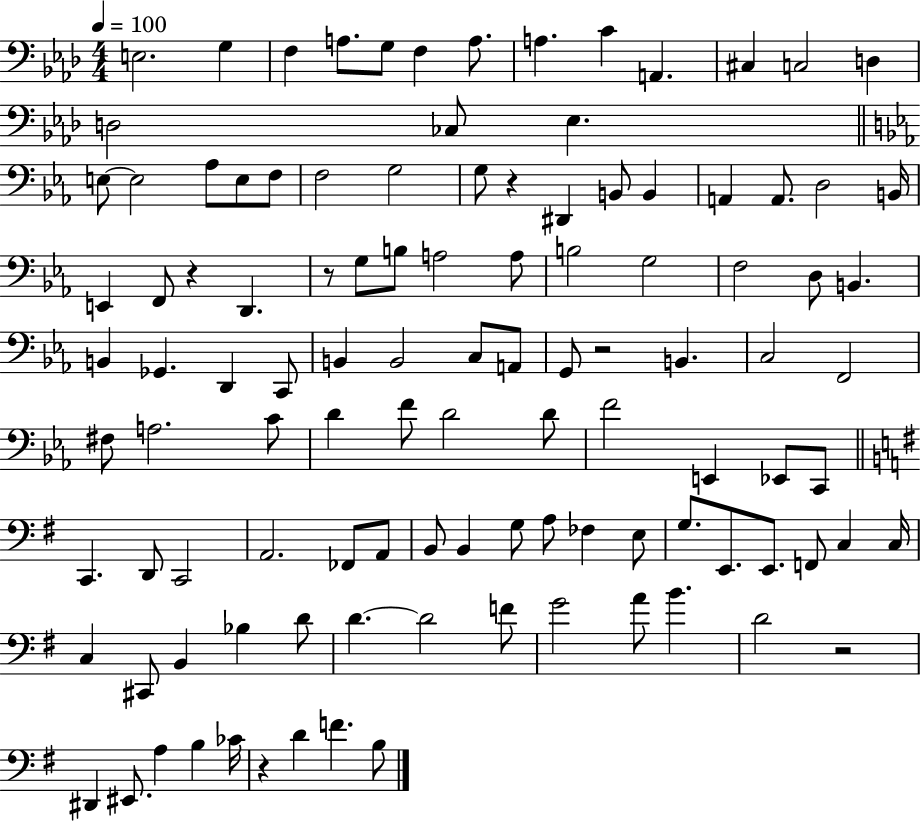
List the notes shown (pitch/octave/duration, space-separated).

E3/h. G3/q F3/q A3/e. G3/e F3/q A3/e. A3/q. C4/q A2/q. C#3/q C3/h D3/q D3/h Cb3/e Eb3/q. E3/e E3/h Ab3/e E3/e F3/e F3/h G3/h G3/e R/q D#2/q B2/e B2/q A2/q A2/e. D3/h B2/s E2/q F2/e R/q D2/q. R/e G3/e B3/e A3/h A3/e B3/h G3/h F3/h D3/e B2/q. B2/q Gb2/q. D2/q C2/e B2/q B2/h C3/e A2/e G2/e R/h B2/q. C3/h F2/h F#3/e A3/h. C4/e D4/q F4/e D4/h D4/e F4/h E2/q Eb2/e C2/e C2/q. D2/e C2/h A2/h. Fb2/e A2/e B2/e B2/q G3/e A3/e Fb3/q E3/e G3/e. E2/e. E2/e. F2/e C3/q C3/s C3/q C#2/e B2/q Bb3/q D4/e D4/q. D4/h F4/e G4/h A4/e B4/q. D4/h R/h D#2/q E#2/e. A3/q B3/q Cb4/s R/q D4/q F4/q. B3/e